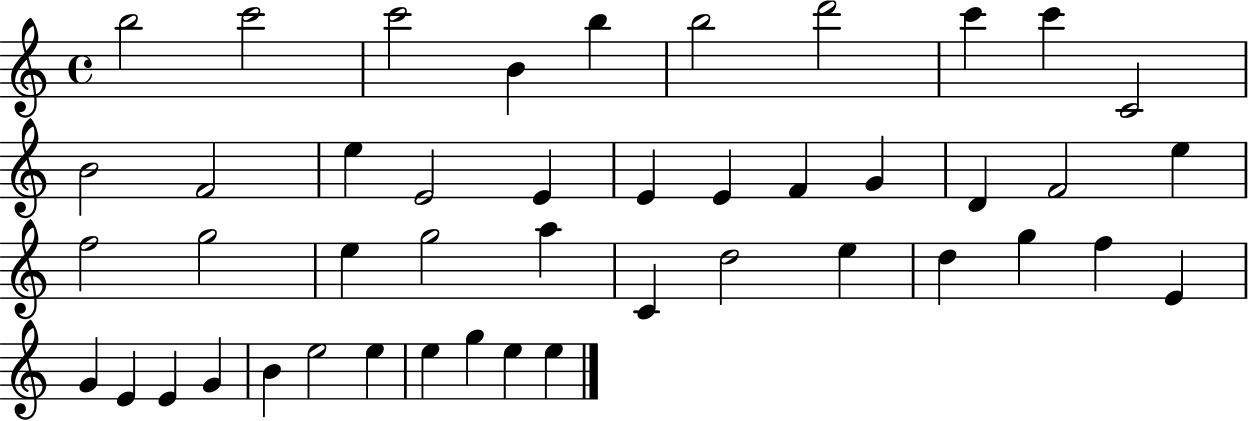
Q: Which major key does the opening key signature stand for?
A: C major